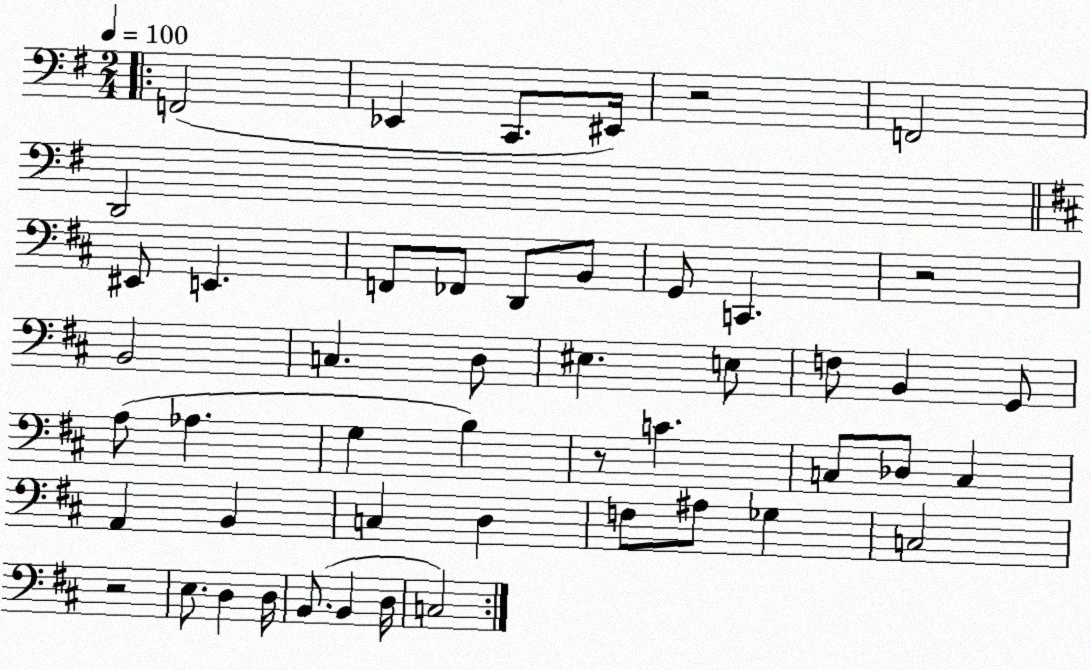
X:1
T:
M:2/4
L:1/8
Q:1/4=100
K:G clef=bass
|: (=F,,4 | _E,,2 C,,3/2 ^E,,/2) | z4 | =F,,4 |
D,,4 ||
K:D clef=bass
^E,, =E,,3 | =F,, _F,, D,, B,, | G,, =C,,3 | z4 |
B,,4 | =C,3 D, | ^E,3 =E, | =F, B,,2 G,, |
(A, _A,3 | G,2 B,2) | z =C3 | =C, _D, =C,2 |
A,,2 B,,2 | =C,2 D,2 | =F, ^A, _G,2 | =C,4 |
z4 | E,3/2 D,2 D,/2 | (B,,3/2 B,,2 D,/2 | =C,4) :|